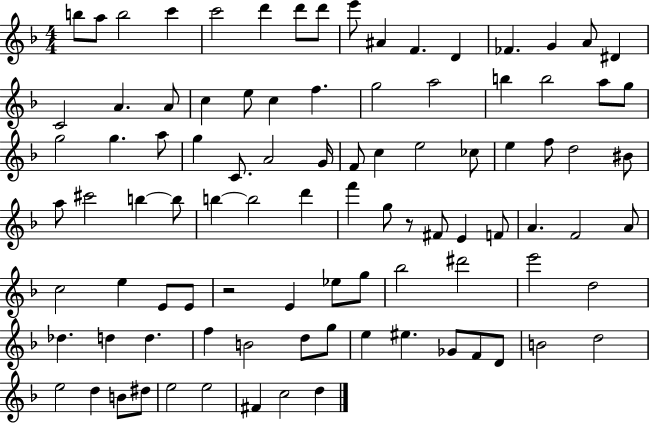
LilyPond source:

{
  \clef treble
  \numericTimeSignature
  \time 4/4
  \key f \major
  b''8 a''8 b''2 c'''4 | c'''2 d'''4 d'''8 d'''8 | e'''8 ais'4 f'4. d'4 | fes'4. g'4 a'8 dis'4 | \break c'2 a'4. a'8 | c''4 e''8 c''4 f''4. | g''2 a''2 | b''4 b''2 a''8 g''8 | \break g''2 g''4. a''8 | g''4 c'8. a'2 g'16 | f'8 c''4 e''2 ces''8 | e''4 f''8 d''2 bis'8 | \break a''8 cis'''2 b''4~ b''8 | b''4~ b''2 d'''4 | f'''4 g''8 r8 fis'8 e'4 f'8 | a'4. f'2 a'8 | \break c''2 e''4 e'8 e'8 | r2 e'4 ees''8 g''8 | bes''2 dis'''2 | e'''2 d''2 | \break des''4. d''4 d''4. | f''4 b'2 d''8 g''8 | e''4 eis''4. ges'8 f'8 d'8 | b'2 d''2 | \break e''2 d''4 b'8 dis''8 | e''2 e''2 | fis'4 c''2 d''4 | \bar "|."
}